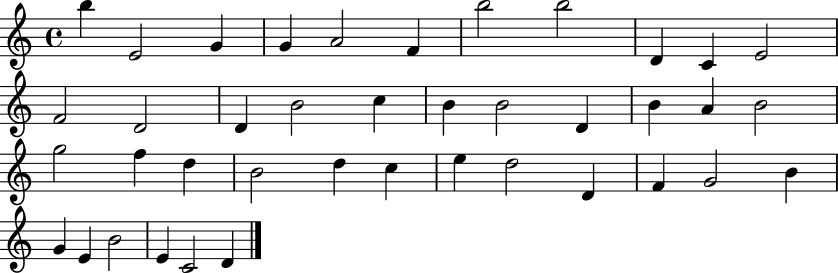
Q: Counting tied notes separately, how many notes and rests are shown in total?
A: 40